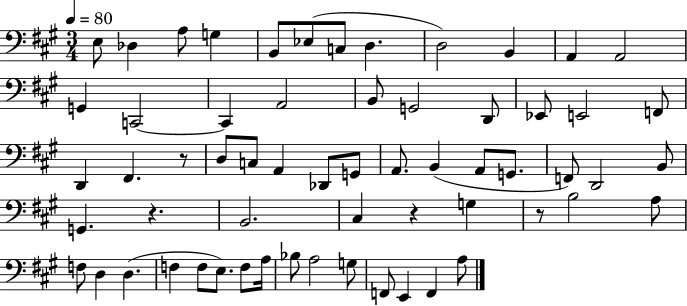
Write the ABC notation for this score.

X:1
T:
M:3/4
L:1/8
Q:1/4=80
K:A clef=bass
E, _D,2 A, =G,2 | B,, (_E, =C, D,3 | D,4) B,,2 | A,,2 A,,4 |
=G,,2 =C,,4- | =C,,2 A,,4 | B,, =G,,4 D,, | _E,, =E,,4 =F,, |
D,,2 F,,3 z | D, =C, A,,2 _D,, =G,, | A,,3/2 (B,,2 A,, =G,,3/2 | =F,,) D,,4 B,, |
=G,,3 z3 | B,,6 | C,2 z2 =G,2 | z B,4 A, |
=F, D,2 (D,3 | =F,2 =F, E,3/2) =F, A,/2 | _B, A,4 =G, | =F,, E,,2 =F,,2 A, |]